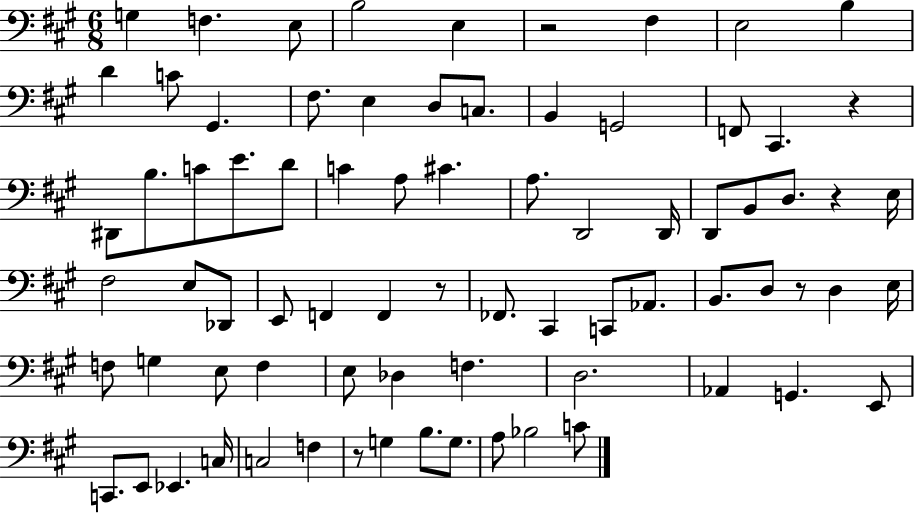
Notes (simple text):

G3/q F3/q. E3/e B3/h E3/q R/h F#3/q E3/h B3/q D4/q C4/e G#2/q. F#3/e. E3/q D3/e C3/e. B2/q G2/h F2/e C#2/q. R/q D#2/e B3/e. C4/e E4/e. D4/e C4/q A3/e C#4/q. A3/e. D2/h D2/s D2/e B2/e D3/e. R/q E3/s F#3/h E3/e Db2/e E2/e F2/q F2/q R/e Fb2/e. C#2/q C2/e Ab2/e. B2/e. D3/e R/e D3/q E3/s F3/e G3/q E3/e F3/q E3/e Db3/q F3/q. D3/h. Ab2/q G2/q. E2/e C2/e. E2/e Eb2/q. C3/s C3/h F3/q R/e G3/q B3/e. G3/e. A3/e Bb3/h C4/e